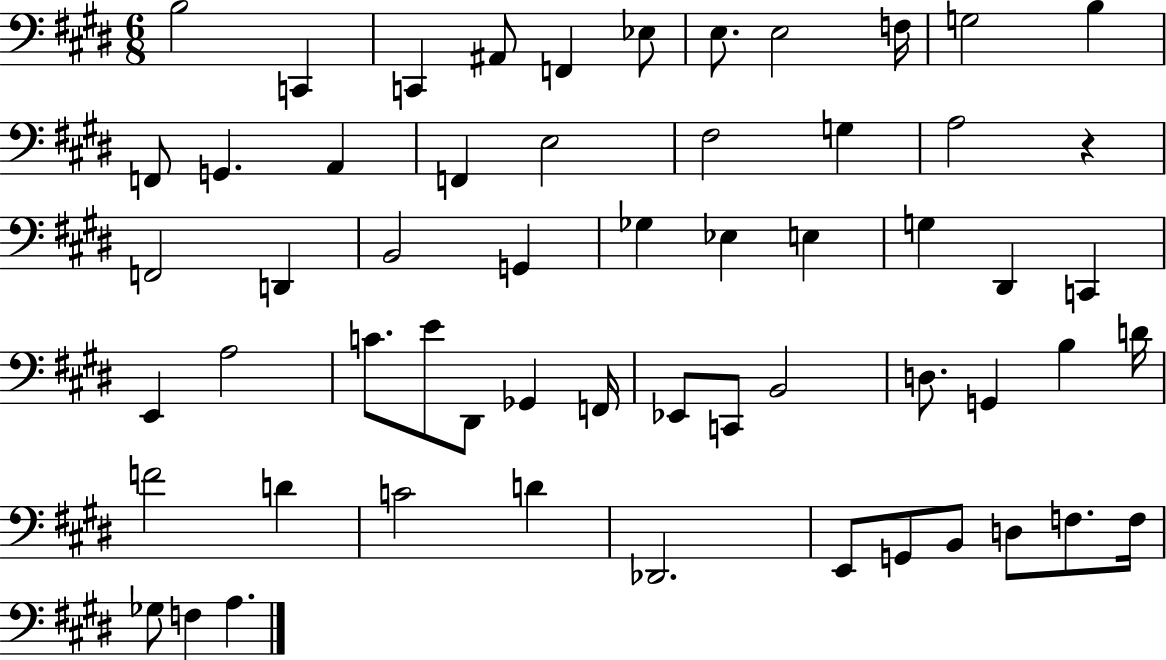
B3/h C2/q C2/q A#2/e F2/q Eb3/e E3/e. E3/h F3/s G3/h B3/q F2/e G2/q. A2/q F2/q E3/h F#3/h G3/q A3/h R/q F2/h D2/q B2/h G2/q Gb3/q Eb3/q E3/q G3/q D#2/q C2/q E2/q A3/h C4/e. E4/e D#2/e Gb2/q F2/s Eb2/e C2/e B2/h D3/e. G2/q B3/q D4/s F4/h D4/q C4/h D4/q Db2/h. E2/e G2/e B2/e D3/e F3/e. F3/s Gb3/e F3/q A3/q.